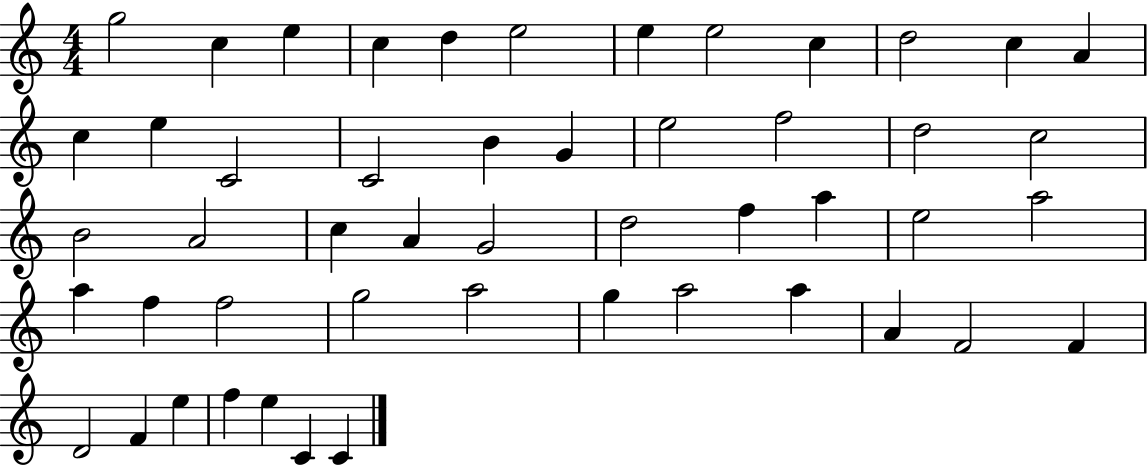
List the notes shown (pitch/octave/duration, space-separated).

G5/h C5/q E5/q C5/q D5/q E5/h E5/q E5/h C5/q D5/h C5/q A4/q C5/q E5/q C4/h C4/h B4/q G4/q E5/h F5/h D5/h C5/h B4/h A4/h C5/q A4/q G4/h D5/h F5/q A5/q E5/h A5/h A5/q F5/q F5/h G5/h A5/h G5/q A5/h A5/q A4/q F4/h F4/q D4/h F4/q E5/q F5/q E5/q C4/q C4/q